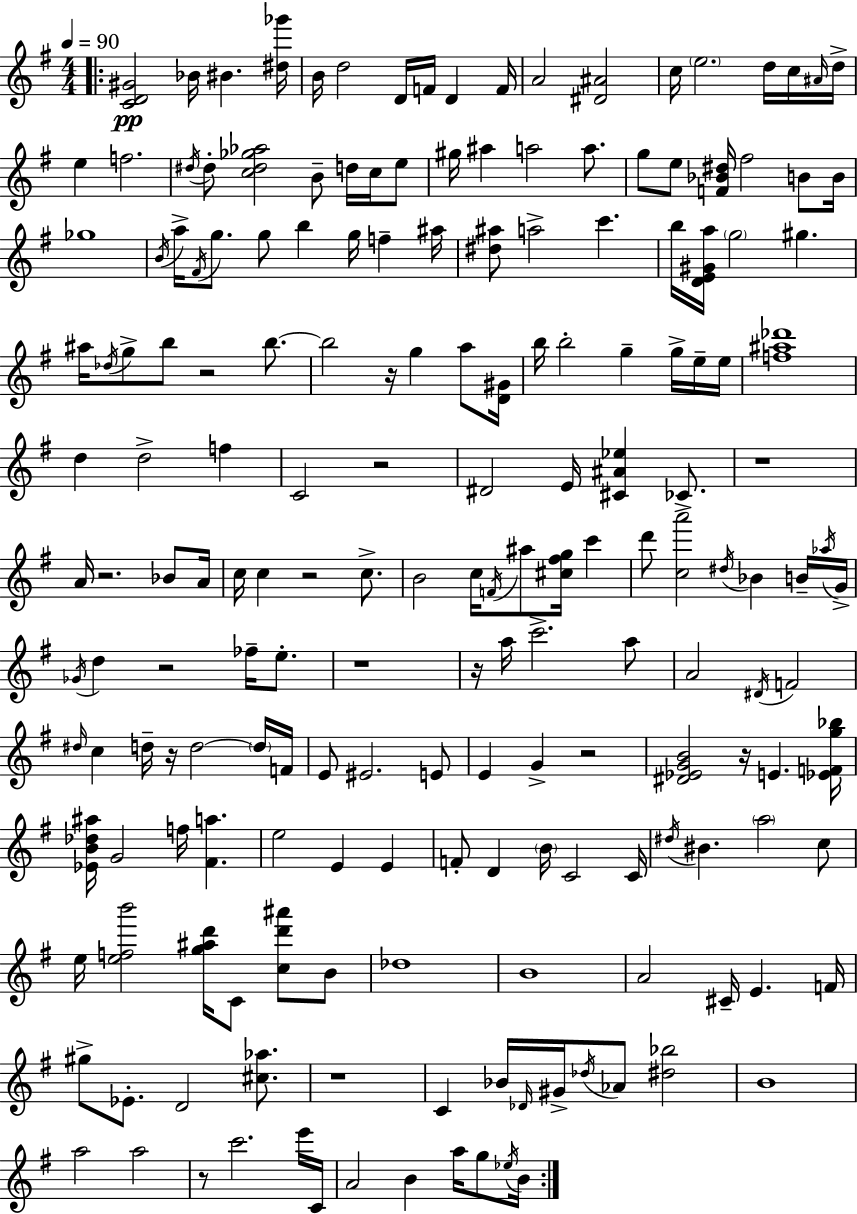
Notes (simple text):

[C4,D4,G#4]/h Bb4/s B#4/q. [D#5,Gb6]/s B4/s D5/h D4/s F4/s D4/q F4/s A4/h [D#4,A#4]/h C5/s E5/h. D5/s C5/s {A#4/s} D5/s E5/q F5/h. {D#5/s} D#5/e [C5,D#5,Gb5,Ab5]/h B4/e D5/s C5/s E5/e G#5/s A#5/q A5/h A5/e. G5/e E5/e [F4,Bb4,D#5]/s F#5/h B4/e B4/s Gb5/w {B4/s} A5/s {F#4/s} G5/e. G5/e B5/q G5/s F5/q A#5/s [D#5,A#5]/e A5/h C6/q. B5/s [D4,E4,G#4,A5]/s G5/h G#5/q. A#5/s {Db5/s} G5/e B5/e R/h B5/e. B5/h R/s G5/q A5/e [D4,G#4]/s B5/s B5/h G5/q G5/s E5/s E5/s [F5,A#5,Db6]/w D5/q D5/h F5/q C4/h R/h D#4/h E4/s [C#4,A#4,Eb5]/q Cb4/e. R/w A4/s R/h. Bb4/e A4/s C5/s C5/q R/h C5/e. B4/h C5/s {F4/s} A#5/e [C#5,F#5,G5]/s C6/q D6/e [C5,A6]/h {D#5/s} Bb4/q B4/s {Ab5/s} G4/s {Gb4/s} D5/q R/h Fb5/s E5/e. R/w R/s A5/s C6/h. A5/e A4/h {D#4/s} F4/h {D#5/s} C5/q D5/s R/s D5/h D5/s F4/s E4/e E#4/h. E4/e E4/q G4/q R/h [D#4,Eb4,G4,B4]/h R/s E4/q. [Eb4,F4,G5,Bb5]/s [Eb4,B4,Db5,A#5]/s G4/h F5/s [F#4,A5]/q. E5/h E4/q E4/q F4/e D4/q B4/s C4/h C4/s {D#5/s} B#4/q. A5/h C5/e E5/s [E5,F5,B6]/h [G5,A#5,D6]/s C4/e [C5,D6,A#6]/e B4/e Db5/w B4/w A4/h C#4/s E4/q. F4/s G#5/e Eb4/e. D4/h [C#5,Ab5]/e. R/w C4/q Bb4/s {Db4/s} G#4/s {Db5/s} Ab4/e [D#5,Bb5]/h B4/w A5/h A5/h R/e C6/h. E6/s C4/s A4/h B4/q A5/s G5/e {Eb5/s} B4/s